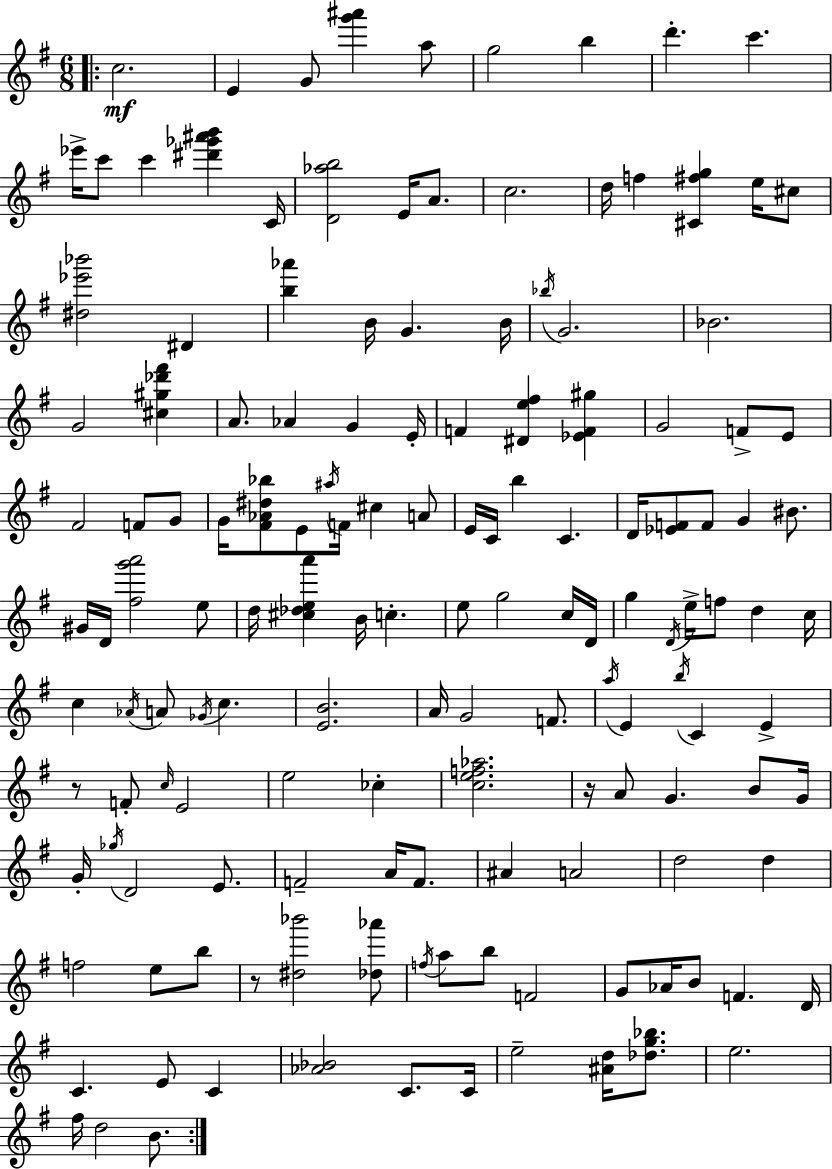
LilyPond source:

{
  \clef treble
  \numericTimeSignature
  \time 6/8
  \key g \major
  \repeat volta 2 { \bar ".|:" c''2.\mf | e'4 g'8 <g''' ais'''>4 a''8 | g''2 b''4 | d'''4.-. c'''4. | \break ees'''16-> c'''8 c'''4 <dis''' ges''' ais''' b'''>4 c'16 | <d' aes'' b''>2 e'16 a'8. | c''2. | d''16 f''4 <cis' fis'' g''>4 e''16 cis''8 | \break <dis'' ees''' bes'''>2 dis'4 | <b'' aes'''>4 b'16 g'4. b'16 | \acciaccatura { bes''16 } g'2. | bes'2. | \break g'2 <cis'' gis'' des''' fis'''>4 | a'8. aes'4 g'4 e'16-. | f'4 <dis' e'' fis''>4 <ees' f' gis''>4 | g'2 f'8-> e'8 | \break fis'2 f'8 g'8 | g'16 <fis' aes' dis'' bes''>8 e'8 \acciaccatura { ais''16 } f'16 cis''4 a'8 | e'16 c'16 b''4 c'4. | d'16 <ees' f'>8 f'8 g'4 bis'8. | \break gis'16 d'16 <fis'' g''' a'''>2 e''8 | d''16 <cis'' des'' e'' a'''>4 b'16 c''4.-. | e''8 g''2 c''16 d'16 | g''4 \acciaccatura { d'16 } e''16-> f''8 d''4 c''16 | \break c''4 \acciaccatura { aes'16 } a'8 \acciaccatura { ges'16 } c''4. | <e' b'>2. | a'16 g'2 f'8. | \acciaccatura { a''16 } e'4 \acciaccatura { b''16 } c'4 e'4-> | \break r8 f'8-. \grace { c''16 } e'2 | e''2 ces''4-. | <c'' e'' f'' aes''>2. | r16 a'8 g'4. b'8 g'16 | \break g'16-. \acciaccatura { ges''16 } d'2 e'8. | f'2-- a'16 f'8. | ais'4 a'2 | d''2 d''4 | \break f''2 e''8 b''8 | r8 <dis'' bes'''>2 <des'' aes'''>8 | \acciaccatura { f''16 } a''8 b''8 f'2 | g'8 aes'16 b'8 f'4. d'16 | \break c'4. e'8 c'4 | <aes' bes'>2 c'8. c'16 | e''2-- <ais' d''>16 <des'' g'' bes''>8. | e''2. | \break fis''16 d''2 b'8. | }
}